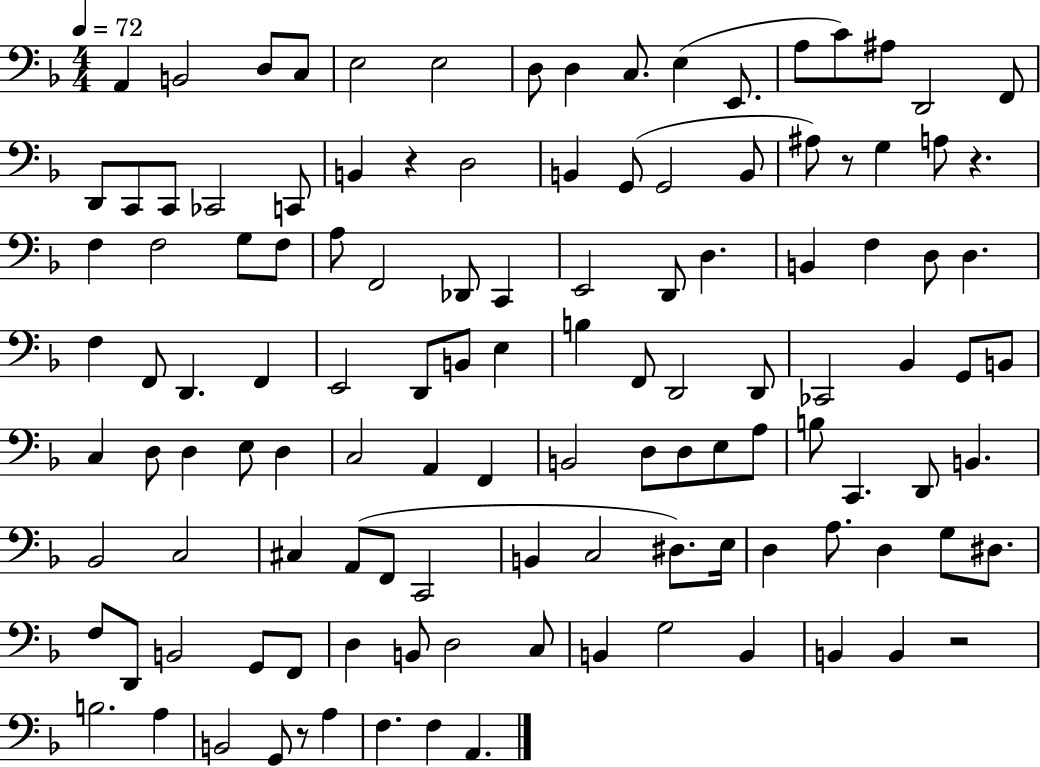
X:1
T:
M:4/4
L:1/8
Q:1/4=72
K:F clef=bass
A,,2 =B,,4 D, C, | E,4 E,4 | D, D,2 C,3/2 (E,2 E,,3/2 | A, C) ^A, D,,4 F,, |
D,, C,, C,, _C,,4 =C,, | =B,,2 z2 D,4 | =B,,2 (G,, G,,4 =B,, | ^A,) z G,2 =A, z3 |
F,2 F,4 G, F, | A, F,,4 _D,, C,,2 | E,,4 D,, D,3 | =B,,2 F,2 D, D,3 |
F,2 F,, D,,3 F,,2 | E,,4 D,, =B,, E,2 | =B,2 F,, D,,4 D,, | _C,,4 B,,2 G,, =B,, |
C,2 D, D,2 E, D,2 | C,4 A,,2 F,,2 | =B,,4 D, D, E, A, | =B, C,,3 D,, =B,,3 |
B,,4 C,4 | ^C,2 (A,, F,, =C,,4 | =B,,2 C,4 ^D,3/2) E,/2 | D,2 A,3/2 D,2 G, ^D,3/2 |
F, D,, =B,,4 G,, F,, | D,2 =B,, D,4 C, | =B,,2 G,4 =B,,2 | =B,,2 =B,,2 z4 |
=B,6 A,2 | =B,,4 G,, z A,2 | F,3 F,2 A,,3 |]